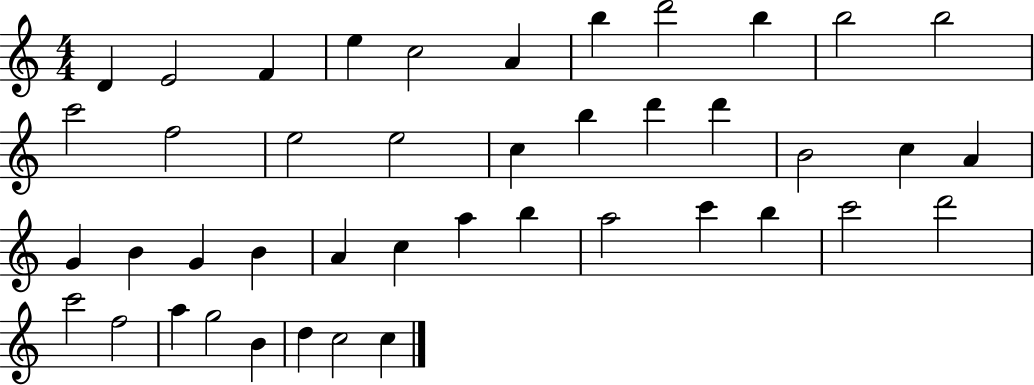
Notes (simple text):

D4/q E4/h F4/q E5/q C5/h A4/q B5/q D6/h B5/q B5/h B5/h C6/h F5/h E5/h E5/h C5/q B5/q D6/q D6/q B4/h C5/q A4/q G4/q B4/q G4/q B4/q A4/q C5/q A5/q B5/q A5/h C6/q B5/q C6/h D6/h C6/h F5/h A5/q G5/h B4/q D5/q C5/h C5/q